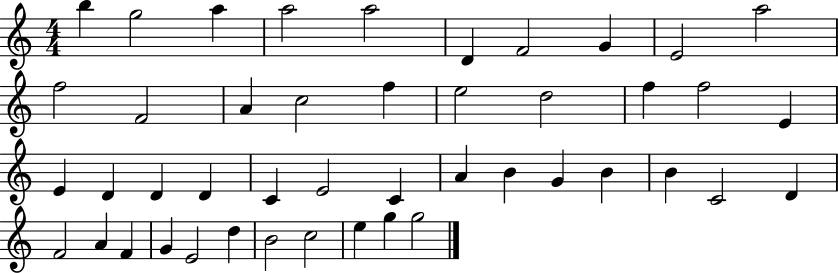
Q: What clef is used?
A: treble